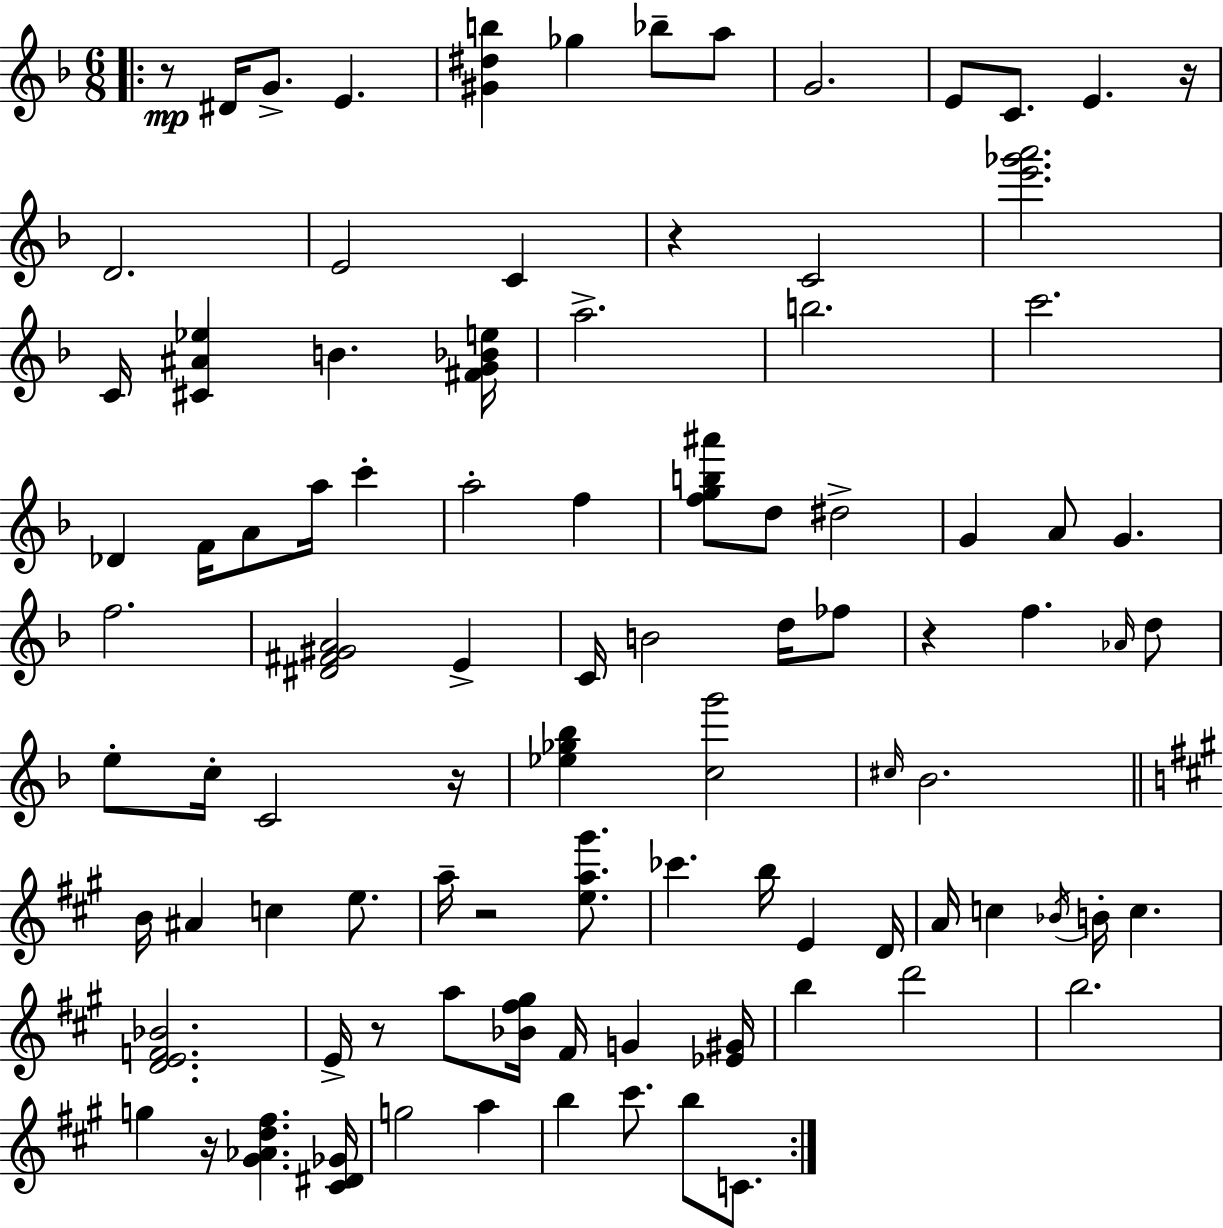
X:1
T:
M:6/8
L:1/8
K:Dm
|: !mp!z ^D/2 !accent!G3/2 E3 | [^G^d=b]2 _g2 !tenuto!_b a | G6 | E C3/2 E3 z/2 |
D6 | E4 C2 | z2 C4 | [e'_g'a']6 |
C/2 [^C^A_e]2 =B3 [^FG_B=e]/2 | !accent!a6 | =b6 | c'6 |
_D2 F/2 A a/2 .c'2 | .a4 f2 | [fg=b^a'] d !accent!^d4 | G2 A G3 |
f6 | [^D^F^GA]4 !accent!E2 | C/2 =B4 d/2 _f | z2 f3 {_A/2} d |
.e .c/2 C4 z/2 | [_e_gb]2 [c=g']4 | {^c/2} B6 ||
K:A
B/2 ^A2 =c2 e3/2 | !tenuto!a/2 z4 [eag']3/2 | _c'3 b/2 E2 D/2 | A/2 =c2 {/_B/2} .=B/2 =c3 |
[DE=F_B]6 | !accent!E/2 z a [_Bfg]/2 F/2 =G2 [_E^G]/2 | b2 d'4 | b6 |
=g2 z/2 [^G_Adf]3 [C^D_G]/2 | =g4 a2 | b2 c'3/2 b =C3/2 :|